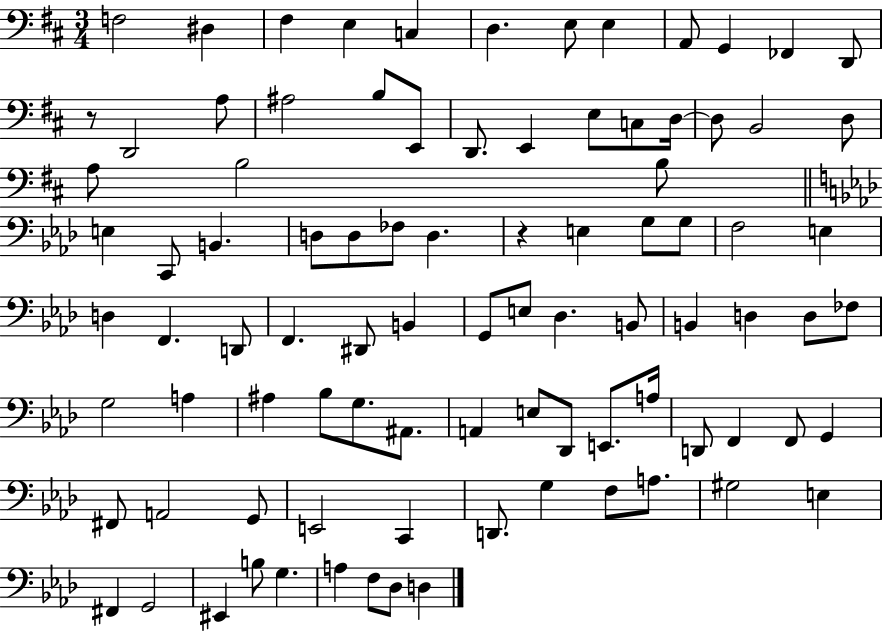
F3/h D#3/q F#3/q E3/q C3/q D3/q. E3/e E3/q A2/e G2/q Fb2/q D2/e R/e D2/h A3/e A#3/h B3/e E2/e D2/e. E2/q E3/e C3/e D3/s D3/e B2/h D3/e A3/e B3/h B3/e E3/q C2/e B2/q. D3/e D3/e Fb3/e D3/q. R/q E3/q G3/e G3/e F3/h E3/q D3/q F2/q. D2/e F2/q. D#2/e B2/q G2/e E3/e Db3/q. B2/e B2/q D3/q D3/e Fb3/e G3/h A3/q A#3/q Bb3/e G3/e. A#2/e. A2/q E3/e Db2/e E2/e. A3/s D2/e F2/q F2/e G2/q F#2/e A2/h G2/e E2/h C2/q D2/e. G3/q F3/e A3/e. G#3/h E3/q F#2/q G2/h E#2/q B3/e G3/q. A3/q F3/e Db3/e D3/q